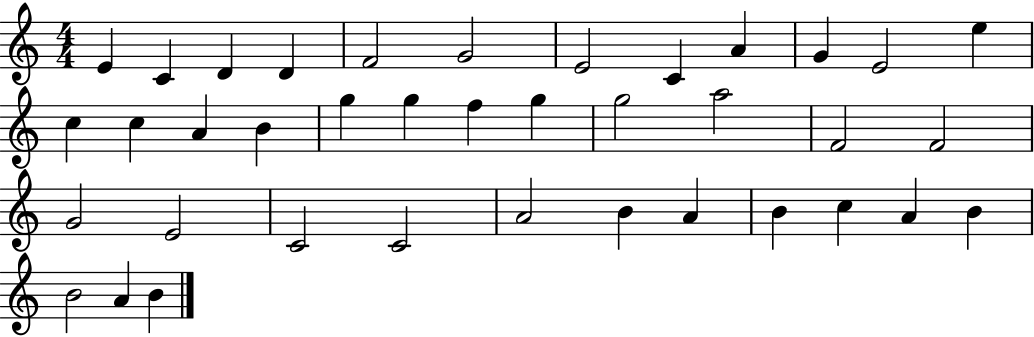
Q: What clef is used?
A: treble